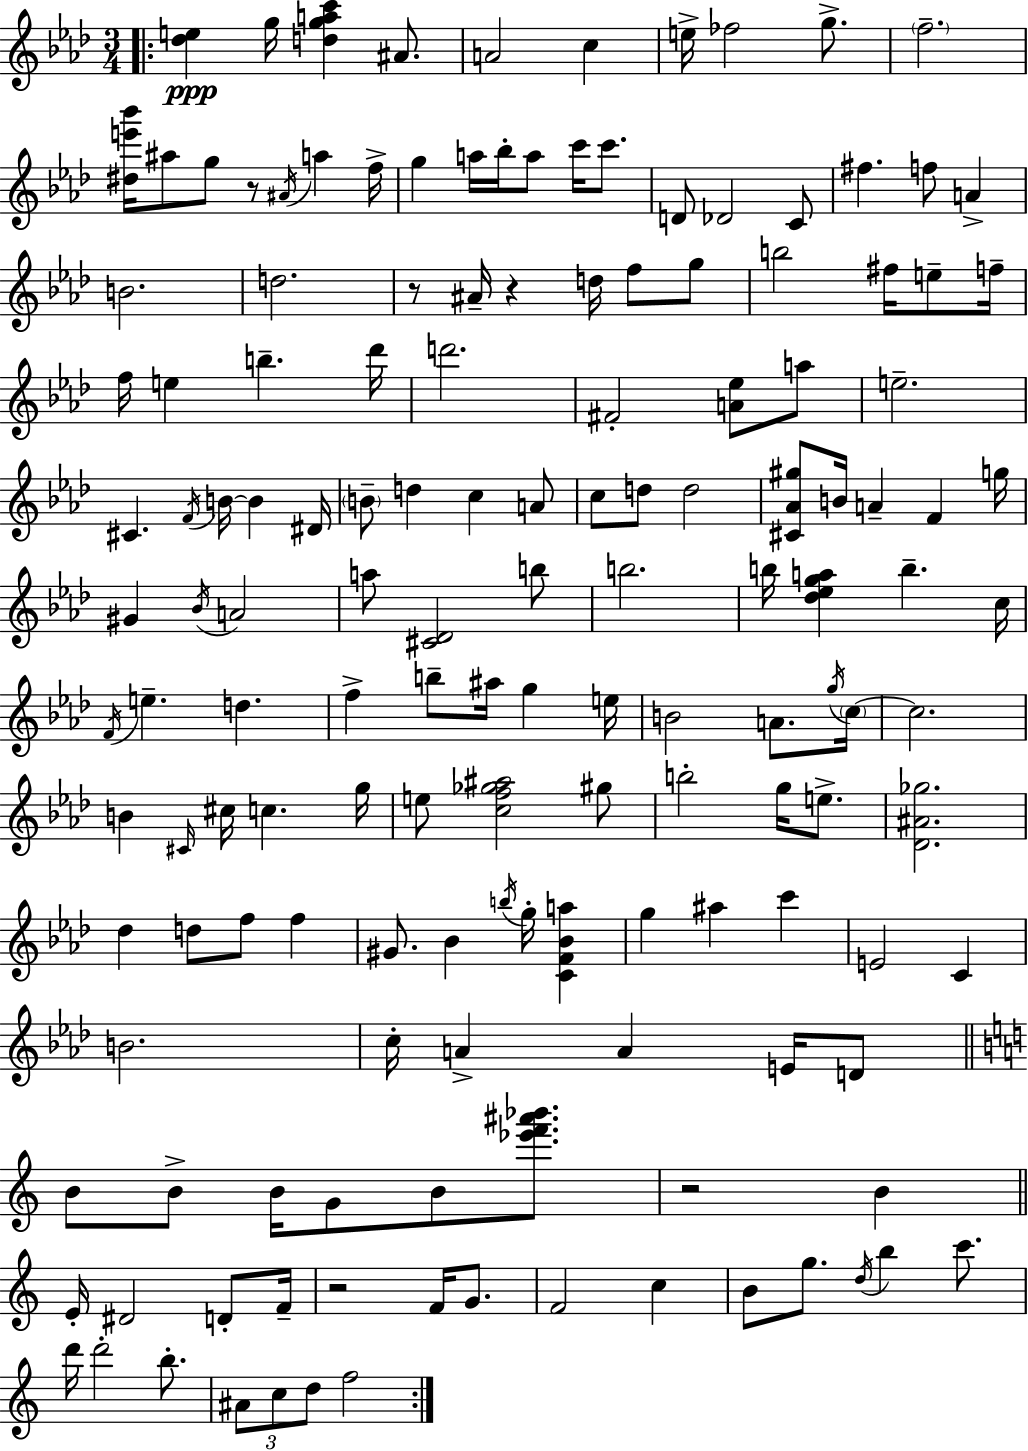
{
  \clef treble
  \numericTimeSignature
  \time 3/4
  \key aes \major
  \repeat volta 2 { \bar ".|:" <des'' e''>4\ppp g''16 <d'' g'' a'' c'''>4 ais'8. | a'2 c''4 | e''16-> fes''2 g''8.-> | \parenthesize f''2.-- | \break <dis'' e''' bes'''>16 ais''8 g''8 r8 \acciaccatura { ais'16 } a''4 f''16-> | g''4 a''16 bes''16-. a''8 c'''16 c'''8. | d'8 des'2 c'8 | fis''4. f''8 a'4-> | \break b'2. | d''2. | r8 ais'16-- r4 d''16 f''8 g''8 | b''2 fis''16 e''8-- f''16-- | \break f''16 e''4 b''4.-- des'''16 | d'''2. | fis'2-. <a' ees''>8 a''8 | e''2.-- | \break cis'4. \acciaccatura { f'16 } b'16~ b'4 dis'16 | \parenthesize b'8-- d''4 c''4 a'8 | c''8 d''8 d''2 | <cis' aes' gis''>8 b'16 a'4-- f'4 g''16 | \break gis'4 \acciaccatura { bes'16 } a'2 | a''8 <cis' des'>2 b''8 | b''2. | b''16 <des'' ees'' g'' a''>4 b''4.-- c''16 | \break \acciaccatura { f'16 } e''4.-- d''4. | f''4-> b''8-- ais''16 g''4 e''16 | b'2 a'8. \acciaccatura { g''16 } \parenthesize c''16~ | c''2. | \break b'4 \grace { cis'16 } cis''16 c''4. g''16 | e''8 <c'' f'' ges'' ais''>2 gis''8 | b''2-. g''16 e''8.-> | <des' ais' ges''>2. | \break des''4 d''8 f''8 f''4 | gis'8. bes'4 \acciaccatura { b''16 } g''16-. <c' f' bes' a''>4 | g''4 ais''4 c'''4 | e'2 c'4 | \break b'2. | c''16-. a'4-> a'4 e'16 d'8 | \bar "||" \break \key a \minor b'8 b'8-> b'16 g'8 b'8 <ees''' f''' ais''' bes'''>8. | r2 b'4 | \bar "||" \break \key c \major e'16-. dis'2 d'8-. f'16-- | r2 f'16 g'8. | f'2 c''4 | b'8 g''8. \acciaccatura { d''16 } b''4 c'''8. | \break d'''16 d'''2-. b''8.-. | \tuplet 3/2 { ais'8 c''8 d''8 } f''2 | }
}